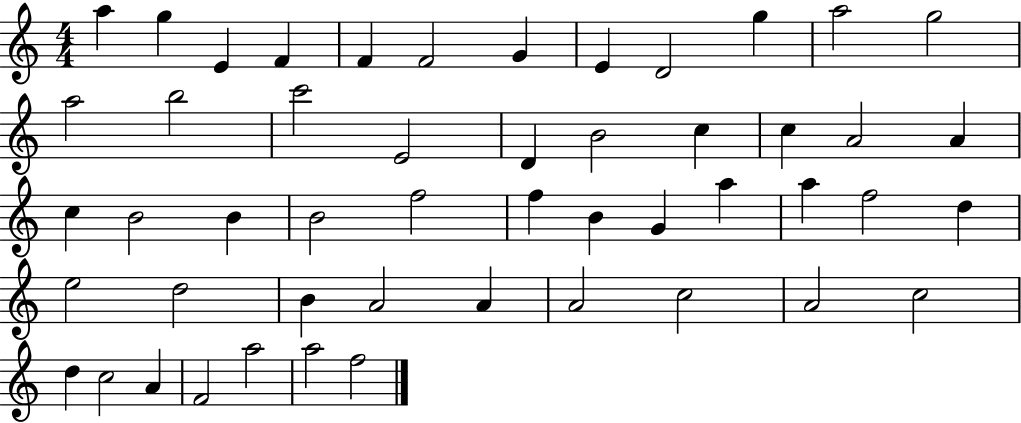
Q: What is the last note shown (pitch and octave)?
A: F5